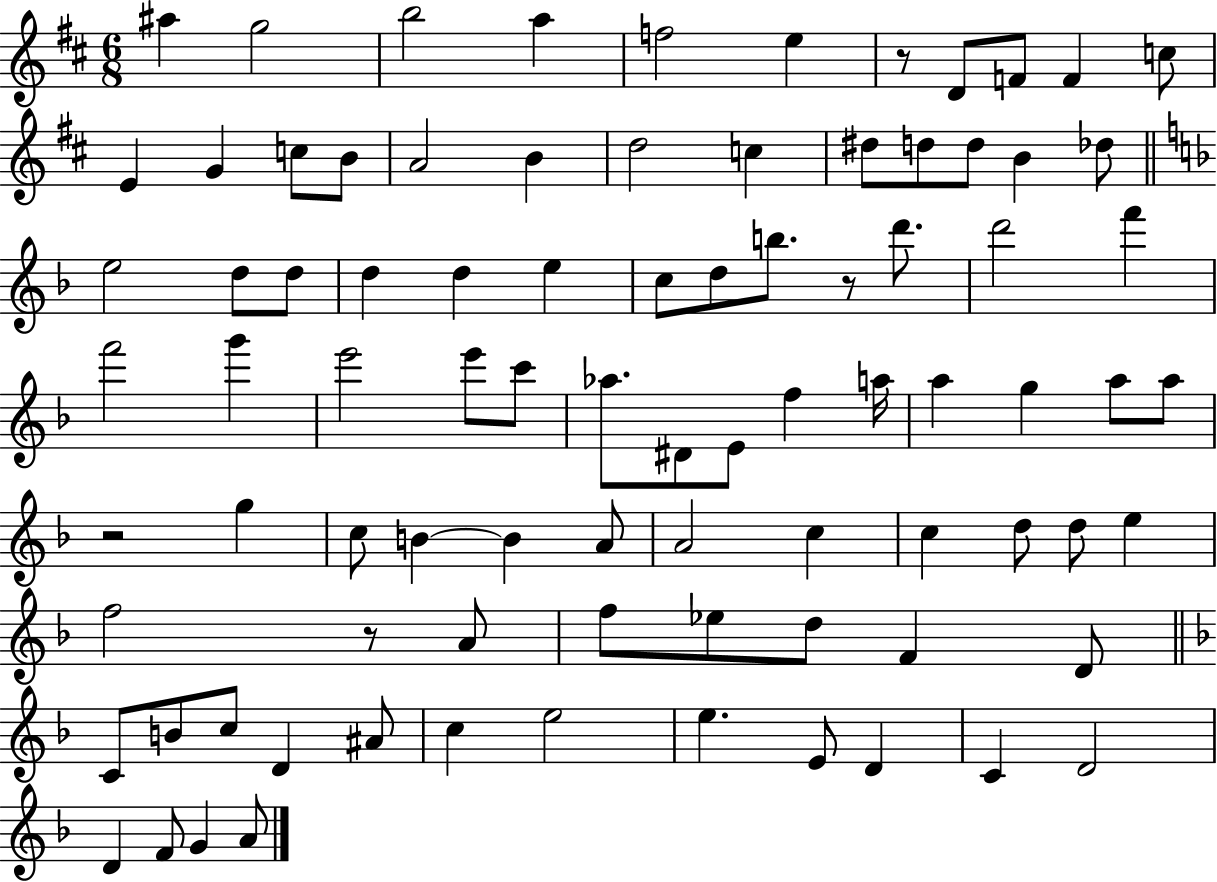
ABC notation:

X:1
T:
M:6/8
L:1/8
K:D
^a2 g4 | b4 a2 | =f4 e2 | z D =F =F2 =c |
E2 G2 =c B | A4 B2 | d4 =c2 | ^d =d =d B2 _d ||
K:F
e4 d d | d2 d2 e2 | c d =b3/2 z d'3/2 | d'4 f'2 |
f'4 g'2 | e'4 e' c' | _a3/2 ^D E f2 =a/2 | a2 g2 a a |
z4 g2 | c =B2- =B2 A | A4 c2 | c2 d d e2 |
f4 z A | f _e d F2 D ||
K:F
C =B c D2 ^A | c2 e4 | e3 E D2 | C2 D4 |
D2 F G2 A |]